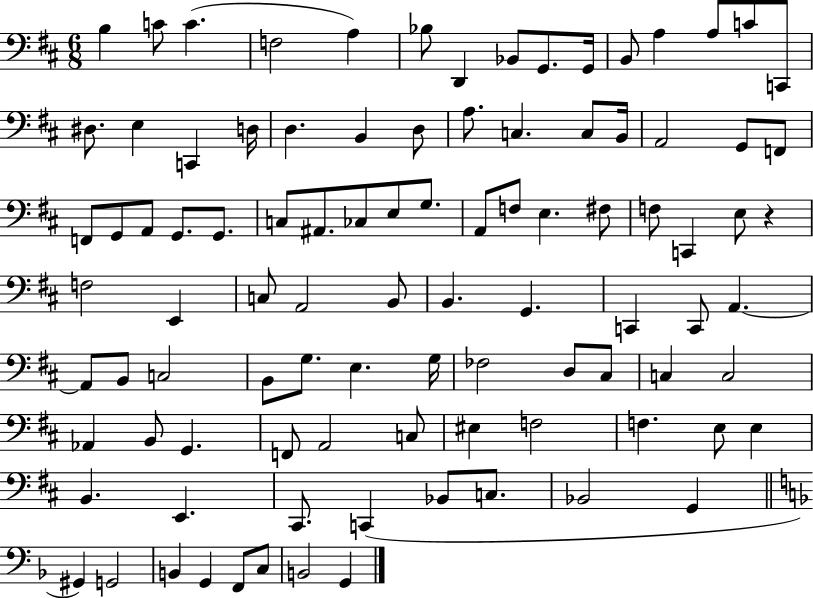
{
  \clef bass
  \numericTimeSignature
  \time 6/8
  \key d \major
  b4 c'8 c'4.( | f2 a4) | bes8 d,4 bes,8 g,8. g,16 | b,8 a4 a8 c'8 c,8 | \break dis8. e4 c,4 d16 | d4. b,4 d8 | a8. c4. c8 b,16 | a,2 g,8 f,8 | \break f,8 g,8 a,8 g,8. g,8. | c8 ais,8. ces8 e8 g8. | a,8 f8 e4. fis8 | f8 c,4 e8 r4 | \break f2 e,4 | c8 a,2 b,8 | b,4. g,4. | c,4 c,8 a,4.~ | \break a,8 b,8 c2 | b,8 g8. e4. g16 | fes2 d8 cis8 | c4 c2 | \break aes,4 b,8 g,4. | f,8 a,2 c8 | eis4 f2 | f4. e8 e4 | \break b,4. e,4. | cis,8. c,4( bes,8 c8. | bes,2 g,4 | \bar "||" \break \key f \major gis,4) g,2 | b,4 g,4 f,8 c8 | b,2 g,4 | \bar "|."
}